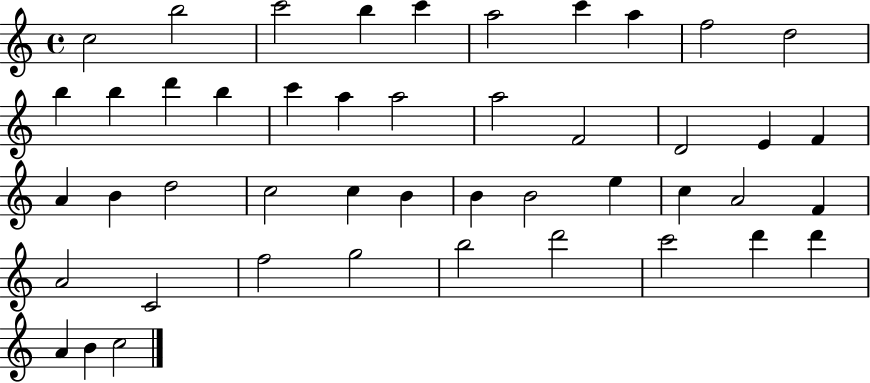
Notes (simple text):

C5/h B5/h C6/h B5/q C6/q A5/h C6/q A5/q F5/h D5/h B5/q B5/q D6/q B5/q C6/q A5/q A5/h A5/h F4/h D4/h E4/q F4/q A4/q B4/q D5/h C5/h C5/q B4/q B4/q B4/h E5/q C5/q A4/h F4/q A4/h C4/h F5/h G5/h B5/h D6/h C6/h D6/q D6/q A4/q B4/q C5/h